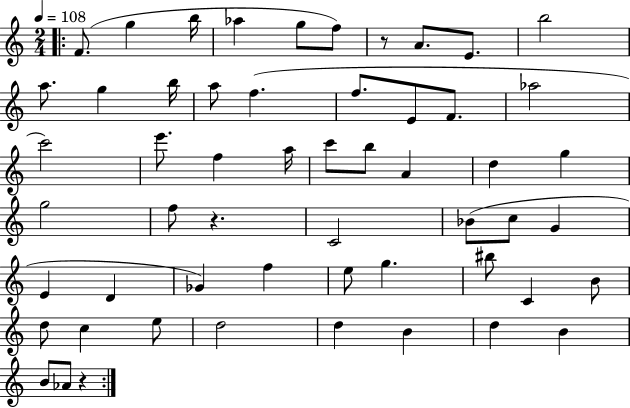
{
  \clef treble
  \numericTimeSignature
  \time 2/4
  \key c \major
  \tempo 4 = 108
  \repeat volta 2 { \bar ".|:" f'8.( g''4 b''16 | aes''4 g''8 f''8) | r8 a'8. e'8. | b''2 | \break a''8. g''4 b''16 | a''8 f''4.( | f''8. e'8 f'8. | aes''2 | \break c'''2) | e'''8. f''4 a''16 | c'''8 b''8 a'4 | d''4 g''4 | \break g''2 | f''8 r4. | c'2 | bes'8( c''8 g'4 | \break e'4 d'4 | ges'4) f''4 | e''8 g''4. | bis''8 c'4 b'8 | \break d''8 c''4 e''8 | d''2 | d''4 b'4 | d''4 b'4 | \break b'8 aes'8 r4 | }
}